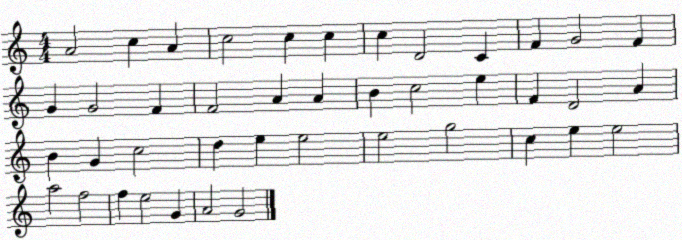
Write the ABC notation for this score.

X:1
T:
M:4/4
L:1/8
K:C
A4 c2 A2 | c4 c2 c2 | c2 D4 C2 | F2 G4 F2 |
G2 G4 F2 | F4 A2 A2 | B2 c4 e2 | F2 D4 A2 |
B2 G2 c4 | d2 e2 e4 | e4 g4 | c2 e2 e4 |
a4 f4 | f2 e4 G2 | A4 G4 |]